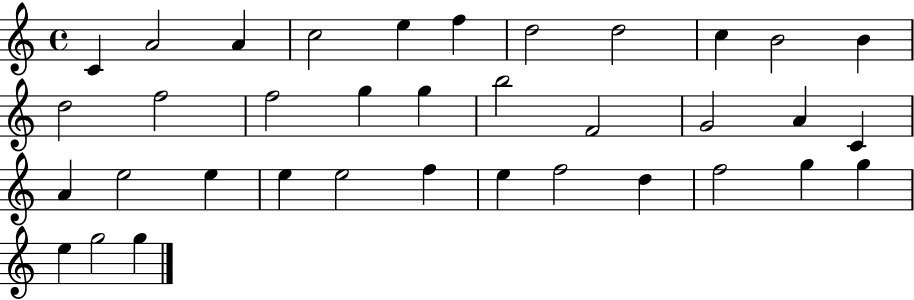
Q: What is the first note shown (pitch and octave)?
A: C4